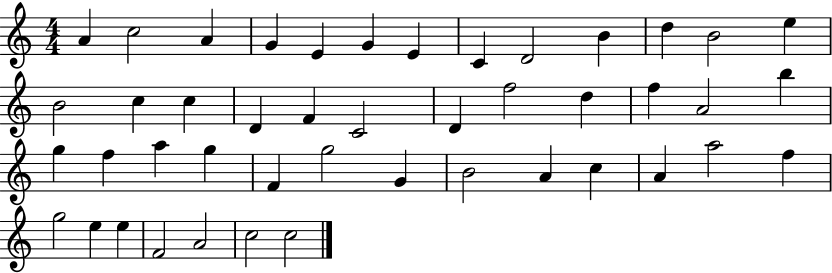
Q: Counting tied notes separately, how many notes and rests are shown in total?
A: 45